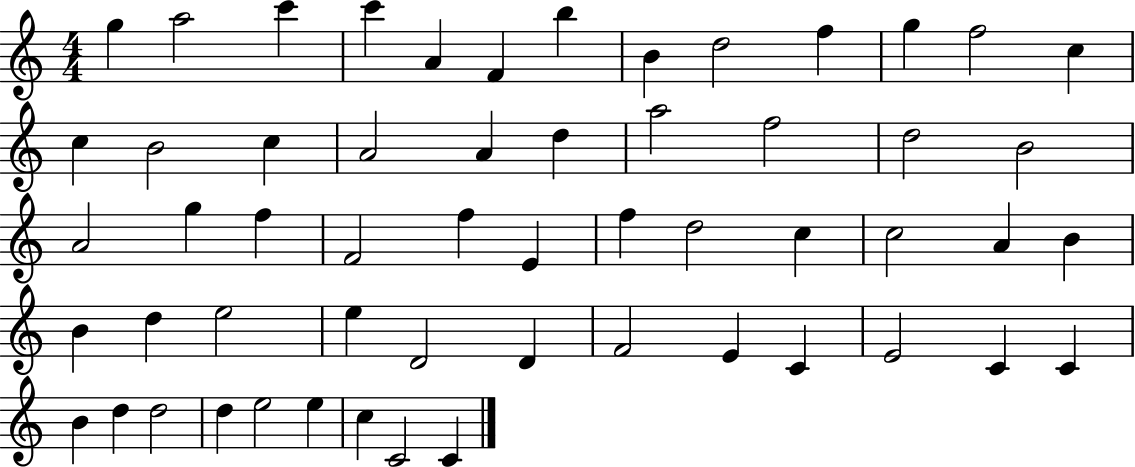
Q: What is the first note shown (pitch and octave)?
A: G5